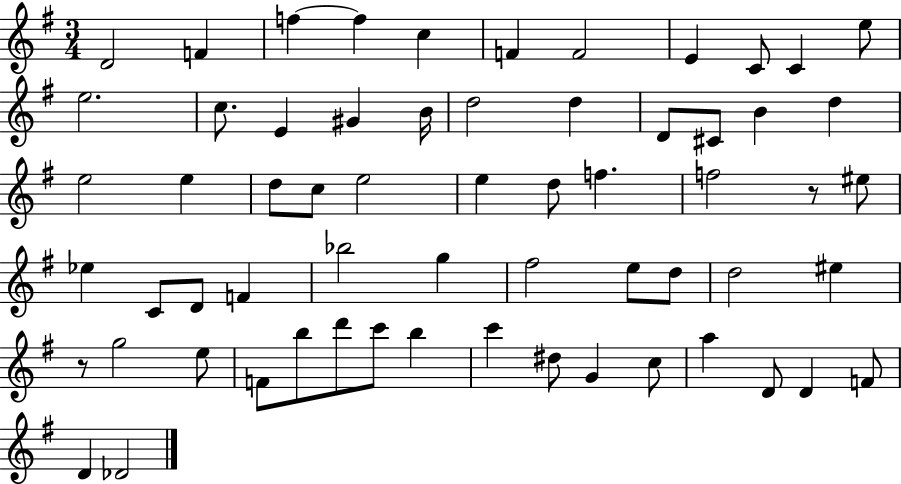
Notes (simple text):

D4/h F4/q F5/q F5/q C5/q F4/q F4/h E4/q C4/e C4/q E5/e E5/h. C5/e. E4/q G#4/q B4/s D5/h D5/q D4/e C#4/e B4/q D5/q E5/h E5/q D5/e C5/e E5/h E5/q D5/e F5/q. F5/h R/e E#5/e Eb5/q C4/e D4/e F4/q Bb5/h G5/q F#5/h E5/e D5/e D5/h E#5/q R/e G5/h E5/e F4/e B5/e D6/e C6/e B5/q C6/q D#5/e G4/q C5/e A5/q D4/e D4/q F4/e D4/q Db4/h